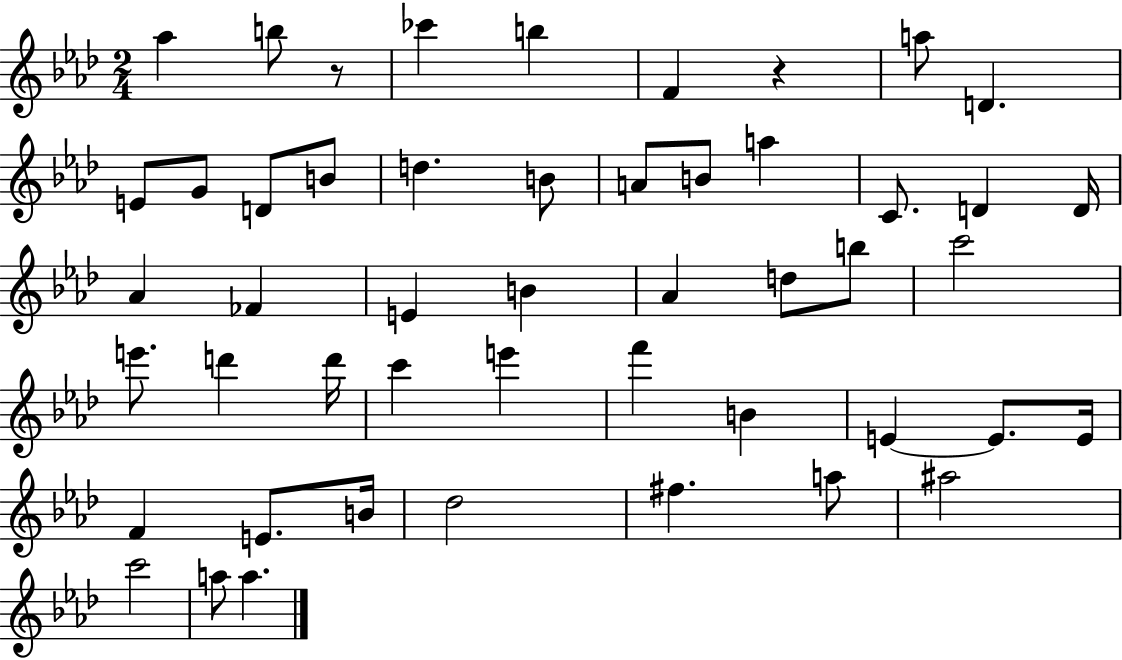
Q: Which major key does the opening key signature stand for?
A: Ab major